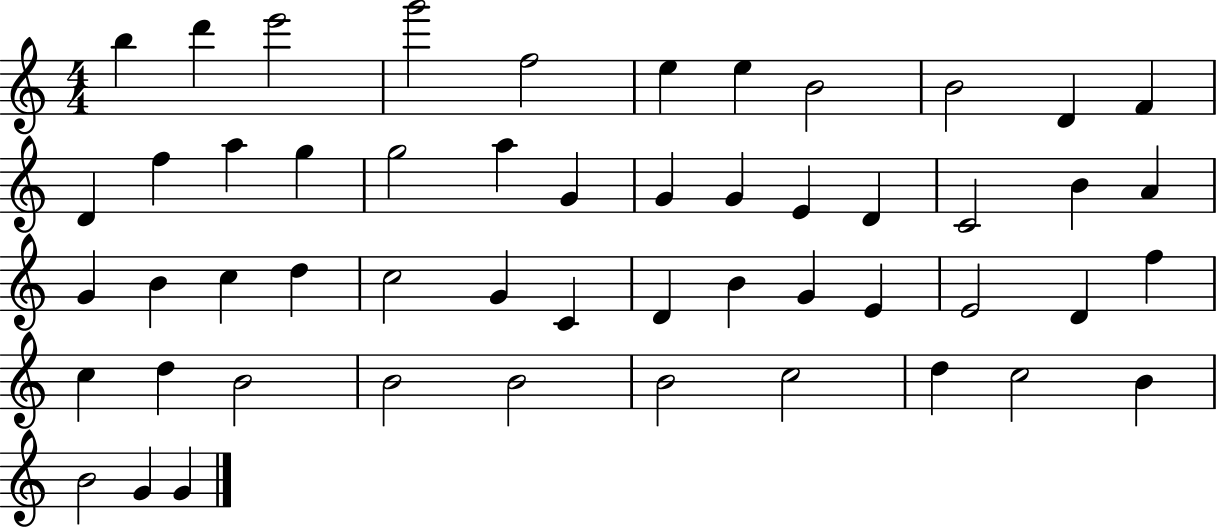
B5/q D6/q E6/h G6/h F5/h E5/q E5/q B4/h B4/h D4/q F4/q D4/q F5/q A5/q G5/q G5/h A5/q G4/q G4/q G4/q E4/q D4/q C4/h B4/q A4/q G4/q B4/q C5/q D5/q C5/h G4/q C4/q D4/q B4/q G4/q E4/q E4/h D4/q F5/q C5/q D5/q B4/h B4/h B4/h B4/h C5/h D5/q C5/h B4/q B4/h G4/q G4/q